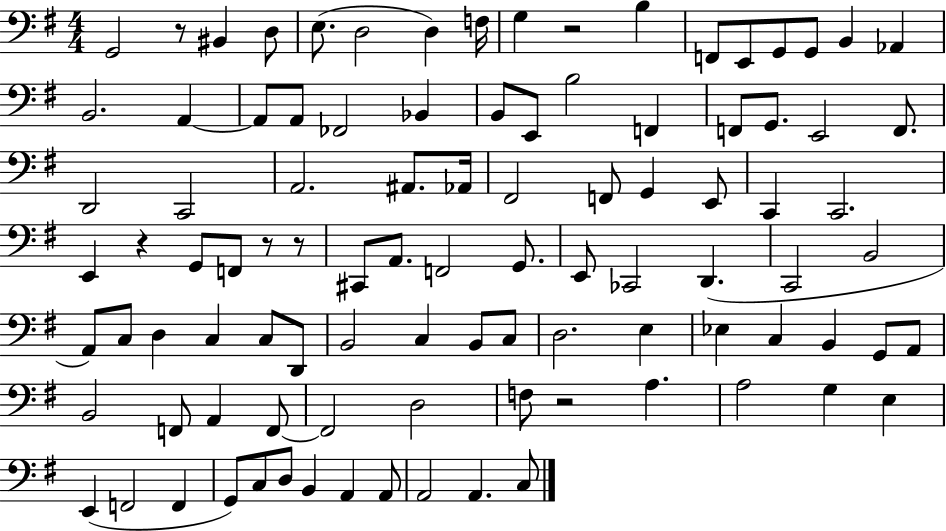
G2/h R/e B#2/q D3/e E3/e. D3/h D3/q F3/s G3/q R/h B3/q F2/e E2/e G2/e G2/e B2/q Ab2/q B2/h. A2/q A2/e A2/e Fb2/h Bb2/q B2/e E2/e B3/h F2/q F2/e G2/e. E2/h F2/e. D2/h C2/h A2/h. A#2/e. Ab2/s F#2/h F2/e G2/q E2/e C2/q C2/h. E2/q R/q G2/e F2/e R/e R/e C#2/e A2/e. F2/h G2/e. E2/e Cb2/h D2/q. C2/h B2/h A2/e C3/e D3/q C3/q C3/e D2/e B2/h C3/q B2/e C3/e D3/h. E3/q Eb3/q C3/q B2/q G2/e A2/e B2/h F2/e A2/q F2/e F2/h D3/h F3/e R/h A3/q. A3/h G3/q E3/q E2/q F2/h F2/q G2/e C3/e D3/e B2/q A2/q A2/e A2/h A2/q. C3/e